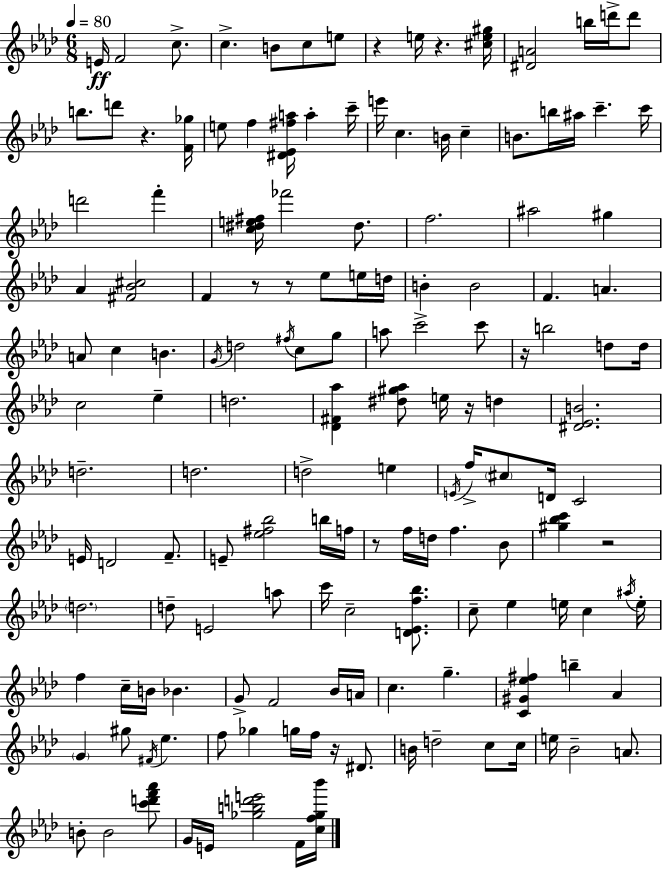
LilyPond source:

{
  \clef treble
  \numericTimeSignature
  \time 6/8
  \key f \minor
  \tempo 4 = 80
  e'16\ff f'2 c''8.-> | c''4.-> b'8 c''8 e''8 | r4 e''16 r4. <cis'' e'' gis''>16 | <dis' a'>2 b''16 d'''16-> d'''8 | \break b''8. d'''8 r4. <f' ges''>16 | e''8 f''4 <dis' ees' fis'' a''>16 a''4-. c'''16-- | e'''16 c''4. b'16 c''4-- | b'8. b''16 ais''16 c'''4.-- c'''16 | \break d'''2 f'''4-. | <c'' dis'' e'' fis''>16 fes'''2 dis''8. | f''2. | ais''2 gis''4 | \break aes'4 <fis' bes' cis''>2 | f'4 r8 r8 ees''8 e''16 d''16 | b'4-. b'2 | f'4. a'4. | \break a'8 c''4 b'4. | \acciaccatura { g'16 } d''2 \acciaccatura { fis''16 } c''8 g''8 | a''8 c'''2-> c'''8 | r16 b''2 d''8 d''16 | \break c''2 ees''4-- | d''2. | <des' fis' aes''>4 <dis'' gis'' aes''>8 e''16 r16 d''4 | <dis' ees' b'>2. | \break d''2.-- | d''2. | d''2-> e''4 | \acciaccatura { e'16 } f''16-> \parenthesize cis''8 d'16 c'2 | \break e'16 d'2 f'8.-- | e'8-- <ees'' fis'' bes''>2 b''16 f''16 | r8 f''16 d''16 f''4. bes'8 | <gis'' bes'' c'''>4 r2 | \break \parenthesize d''2. | d''8-- e'2 a''8 | c'''16 c''2-- <d' ees' f'' bes''>8. | c''8-- ees''4 e''16 c''4 \acciaccatura { ais''16 } e''16-. | \break f''4 c''16-- b'16 bes'4. | g'8-> f'2 bes'16 a'16 | c''4. g''4.-- | <c' gis' ees'' fis''>4 b''4-- aes'4 | \break \parenthesize g'4 gis''8 \acciaccatura { fis'16 } ees''4. | f''8 ges''4 g''16 f''16 r16 dis'8. | b'16 d''2-- c''8 c''16 | e''16 bes'2-- a'8. | \break b'8-. b'2 <c''' d''' f''' aes'''>8 | g'16 e'16 <ges'' b'' d''' e'''>2 f'16 <c'' f'' ges'' bes'''>16 | \bar "|."
}